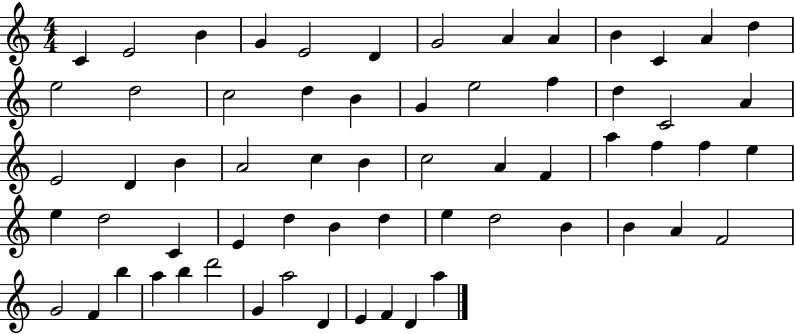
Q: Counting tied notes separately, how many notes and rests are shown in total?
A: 63